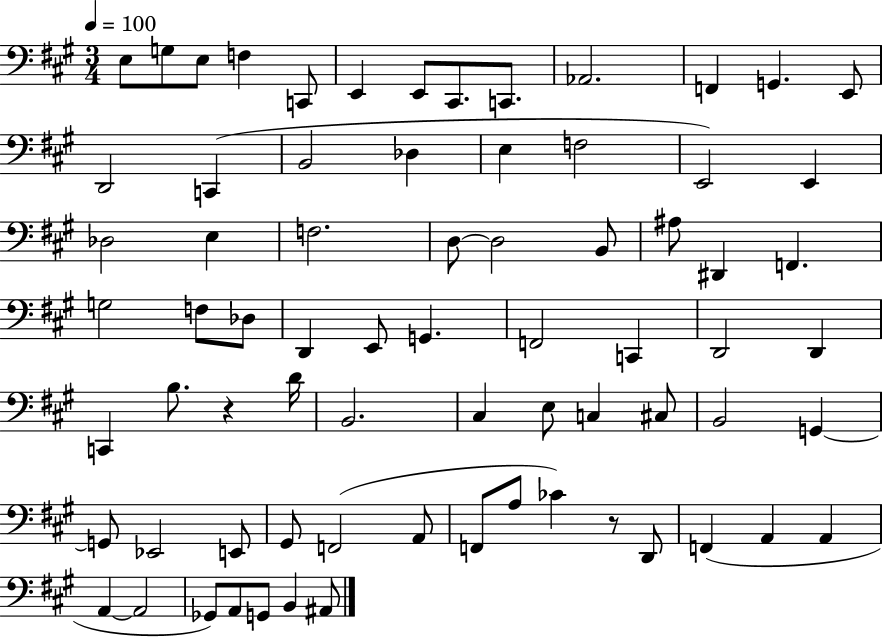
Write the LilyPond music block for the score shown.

{
  \clef bass
  \numericTimeSignature
  \time 3/4
  \key a \major
  \tempo 4 = 100
  e8 g8 e8 f4 c,8 | e,4 e,8 cis,8. c,8. | aes,2. | f,4 g,4. e,8 | \break d,2 c,4( | b,2 des4 | e4 f2 | e,2) e,4 | \break des2 e4 | f2. | d8~ d2 b,8 | ais8 dis,4 f,4. | \break g2 f8 des8 | d,4 e,8 g,4. | f,2 c,4 | d,2 d,4 | \break c,4 b8. r4 d'16 | b,2. | cis4 e8 c4 cis8 | b,2 g,4~ | \break g,8 ees,2 e,8 | gis,8 f,2( a,8 | f,8 a8 ces'4) r8 d,8 | f,4( a,4 a,4 | \break a,4~ a,2 | ges,8) a,8 g,8 b,4 ais,8 | \bar "|."
}